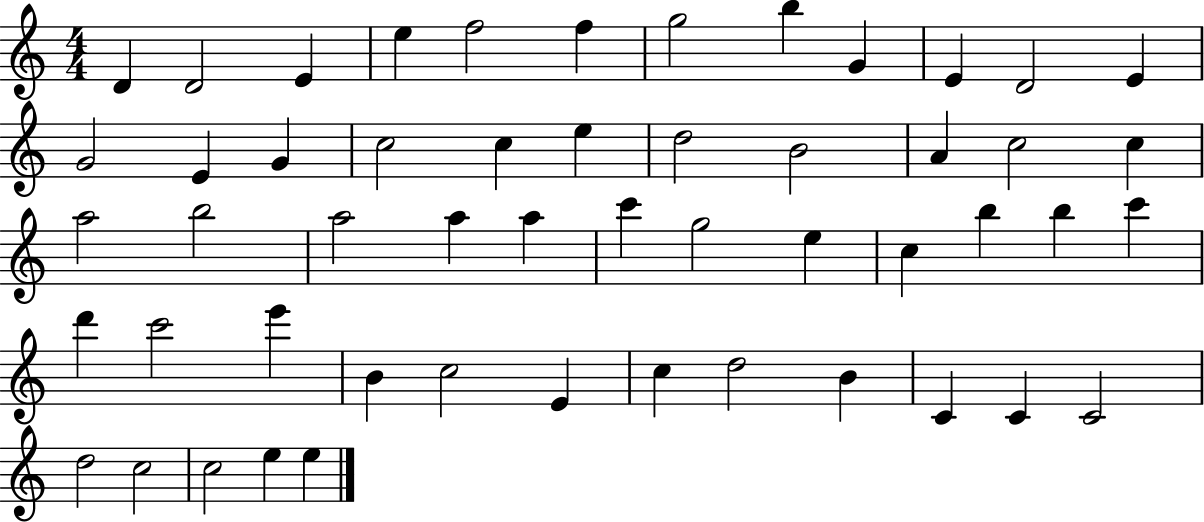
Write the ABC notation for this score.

X:1
T:
M:4/4
L:1/8
K:C
D2 D4 E2 | e2 f4 f2 | g4 b2 G2 | E2 D4 E2 |
G4 E2 G2 | c4 c2 e2 | d4 B4 | A2 c4 c2 |
a4 b4 | a4 a2 a2 | c'2 g4 e2 | c2 b2 b2 c'2 |
d'2 c'4 e'2 | B2 c4 E2 | c2 d4 B2 | C2 C2 C4 |
d4 c4 | c4 e2 e2 |]